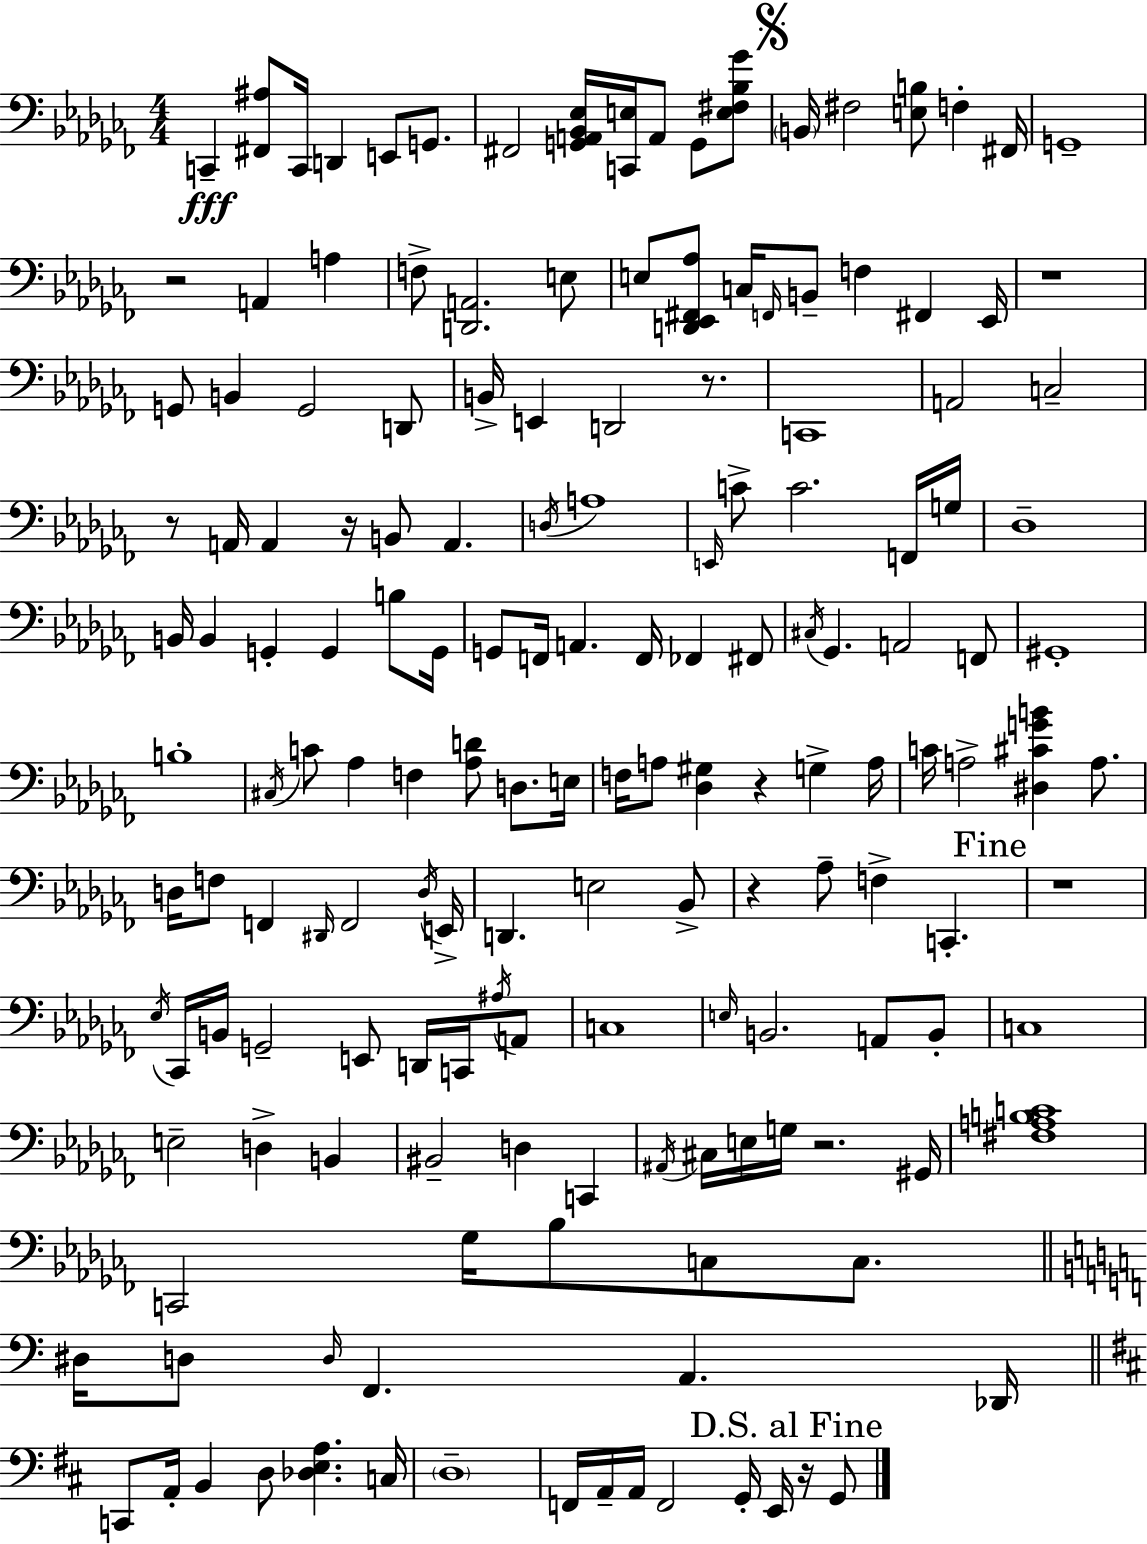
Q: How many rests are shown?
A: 10